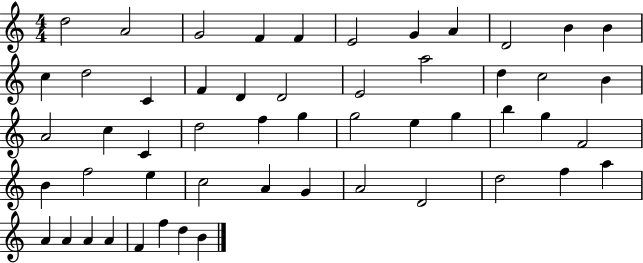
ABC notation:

X:1
T:
M:4/4
L:1/8
K:C
d4 A4 | G4 F2 F2 | E4 G2 A2 | D4 B2 B2 |
c2 d4 C2 | F2 D2 D4 | E4 a4 | d2 c4 B2 |
A4 c2 C2 | d4 f2 g2 | g4 e2 g2 | b2 g2 F4 |
B2 f4 e2 | c4 A2 G2 | A4 D4 | d4 f2 a2 |
A2 A2 A2 A2 | F2 f2 d2 B2 |]